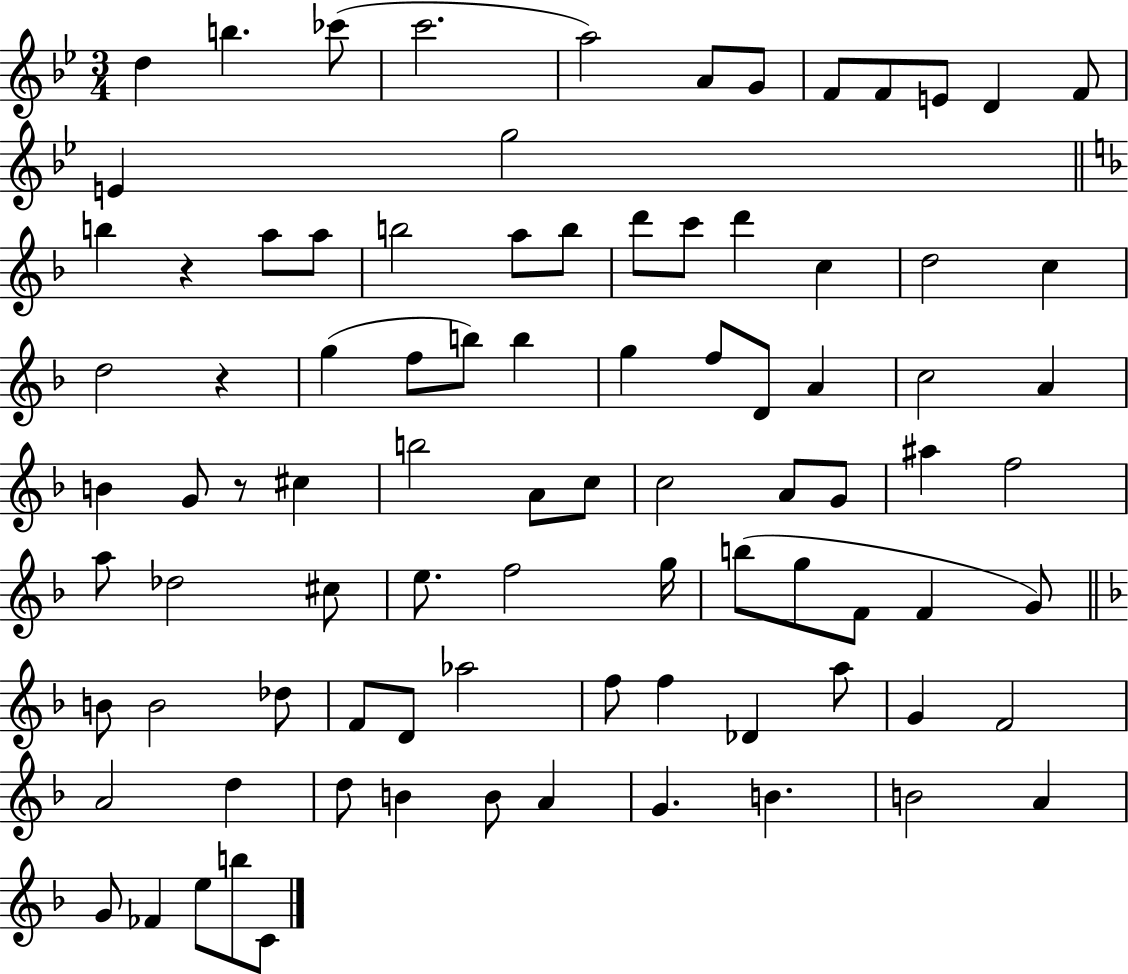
{
  \clef treble
  \numericTimeSignature
  \time 3/4
  \key bes \major
  d''4 b''4. ces'''8( | c'''2. | a''2) a'8 g'8 | f'8 f'8 e'8 d'4 f'8 | \break e'4 g''2 | \bar "||" \break \key f \major b''4 r4 a''8 a''8 | b''2 a''8 b''8 | d'''8 c'''8 d'''4 c''4 | d''2 c''4 | \break d''2 r4 | g''4( f''8 b''8) b''4 | g''4 f''8 d'8 a'4 | c''2 a'4 | \break b'4 g'8 r8 cis''4 | b''2 a'8 c''8 | c''2 a'8 g'8 | ais''4 f''2 | \break a''8 des''2 cis''8 | e''8. f''2 g''16 | b''8( g''8 f'8 f'4 g'8) | \bar "||" \break \key f \major b'8 b'2 des''8 | f'8 d'8 aes''2 | f''8 f''4 des'4 a''8 | g'4 f'2 | \break a'2 d''4 | d''8 b'4 b'8 a'4 | g'4. b'4. | b'2 a'4 | \break g'8 fes'4 e''8 b''8 c'8 | \bar "|."
}